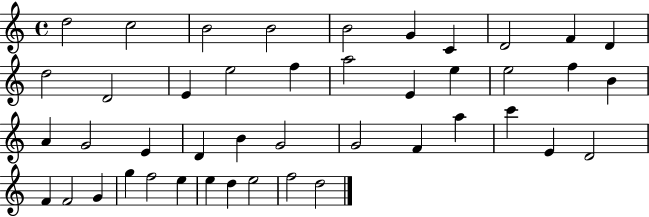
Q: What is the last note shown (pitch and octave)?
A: D5